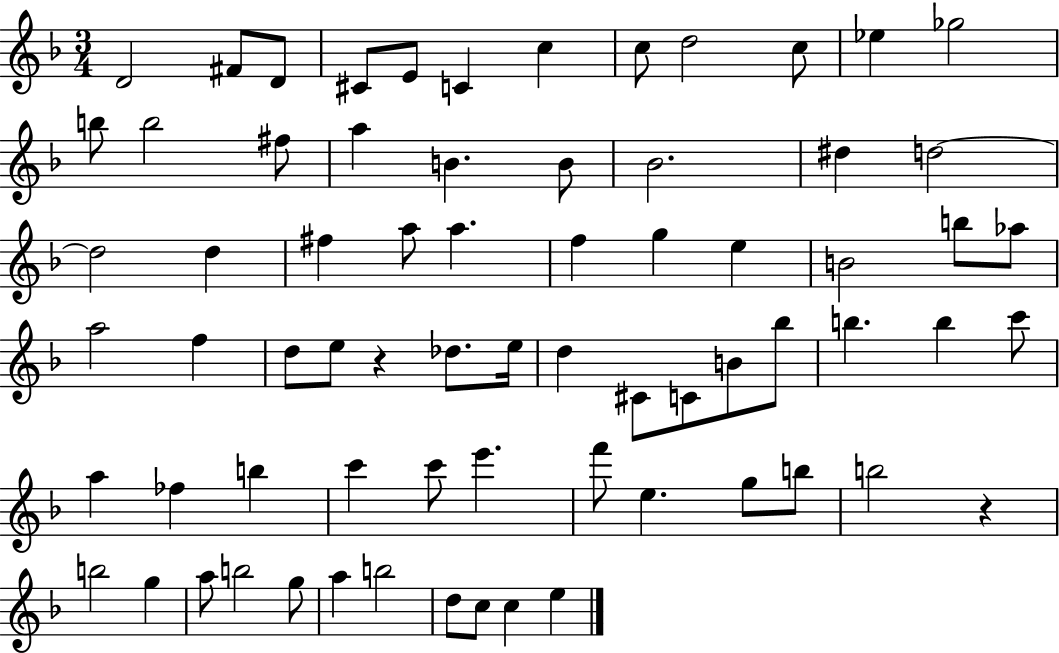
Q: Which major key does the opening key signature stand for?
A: F major